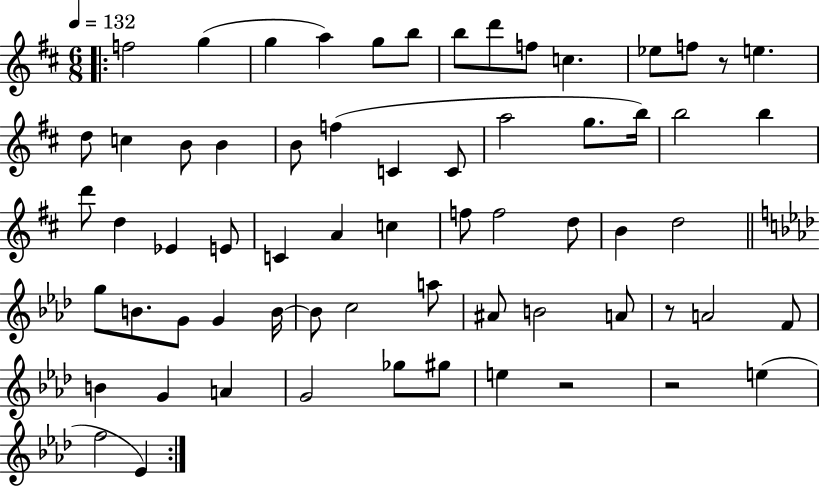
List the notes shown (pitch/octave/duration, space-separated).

F5/h G5/q G5/q A5/q G5/e B5/e B5/e D6/e F5/e C5/q. Eb5/e F5/e R/e E5/q. D5/e C5/q B4/e B4/q B4/e F5/q C4/q C4/e A5/h G5/e. B5/s B5/h B5/q D6/e D5/q Eb4/q E4/e C4/q A4/q C5/q F5/e F5/h D5/e B4/q D5/h G5/e B4/e. G4/e G4/q B4/s B4/e C5/h A5/e A#4/e B4/h A4/e R/e A4/h F4/e B4/q G4/q A4/q G4/h Gb5/e G#5/e E5/q R/h R/h E5/q F5/h Eb4/q